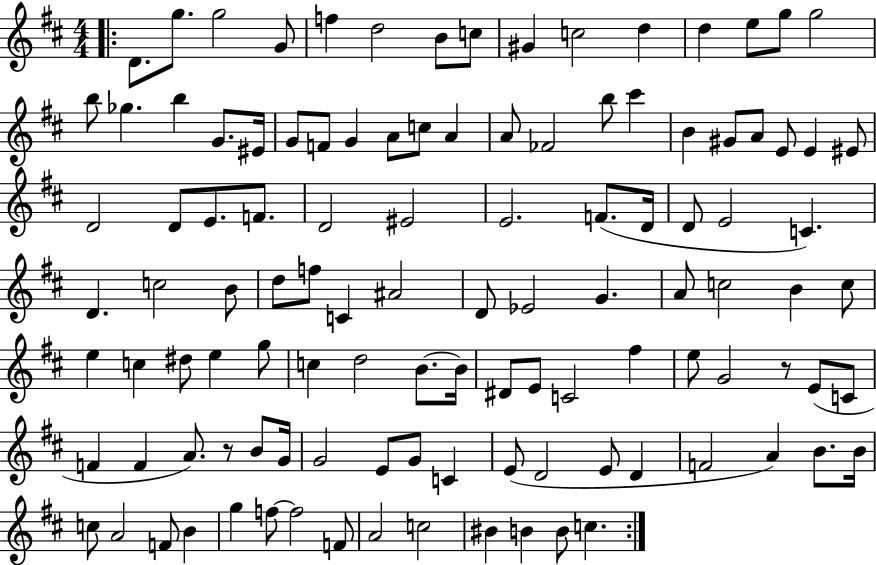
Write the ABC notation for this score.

X:1
T:
M:4/4
L:1/8
K:D
|: D3/2 g3/2 g4 G | =f2 d4 B =c | ^G2 =c4 d2 | d2 e g g4 |
b _g3 b2 =G3/2 ^E/2 | G =F G2 A =c A2 | A _F4 b c'2 | B2 ^G A E E2 ^E |
D4 D E3/2 =F3/2 | D4 ^E4 | E6 (=F3/2 D/2 | D E4 =C3) |
D3 =c4 B | d =f =C2 ^A4 | D _E4 G3 | A =c4 B2 =c |
e2 =c2 ^d e2 g | =c2 d4 B3/2- B/2 | ^D E =C4 f2 | e G4 z (E =C |
=F2 =F2 A3/2) z B G/2 | G4 E G =C2 | (E D4 E D2 | =F4 A2) B3/2 B/2 |
=c A4 =F B2 | g2 =f- =f4 =F | A4 =c4 | ^B2 =B2 =B =c3 :|